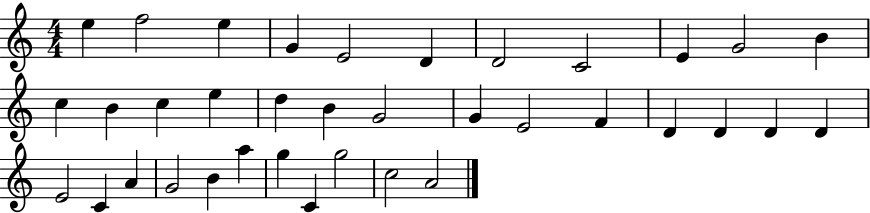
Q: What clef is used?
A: treble